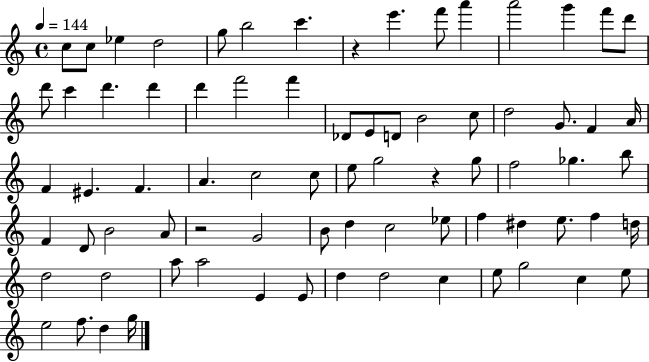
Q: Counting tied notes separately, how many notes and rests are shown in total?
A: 76